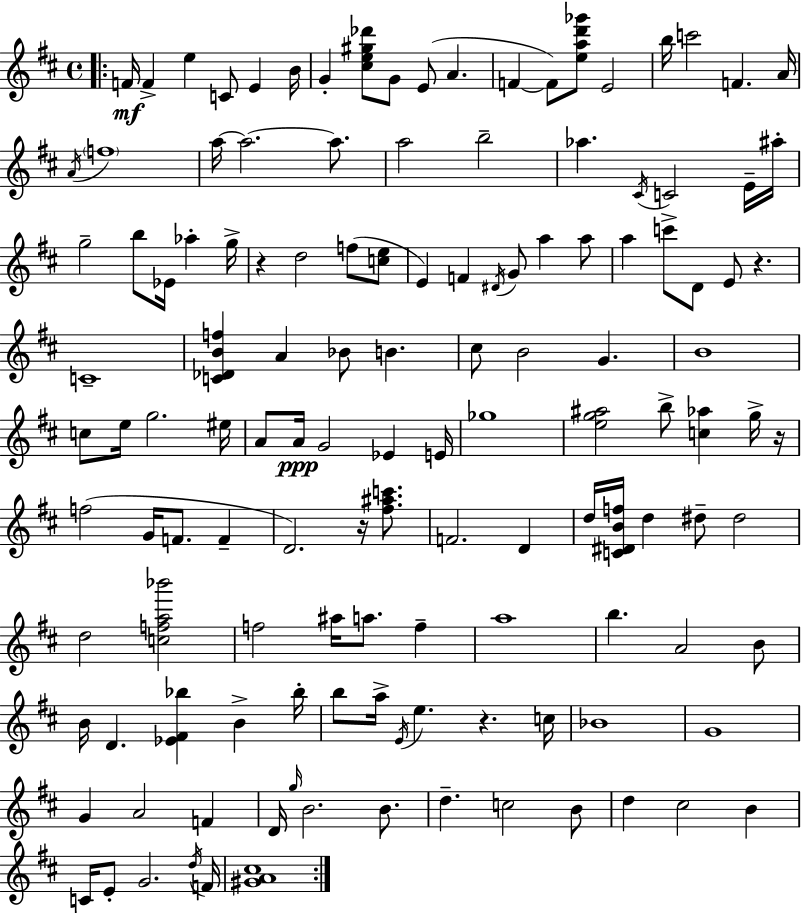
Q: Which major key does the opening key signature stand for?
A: D major